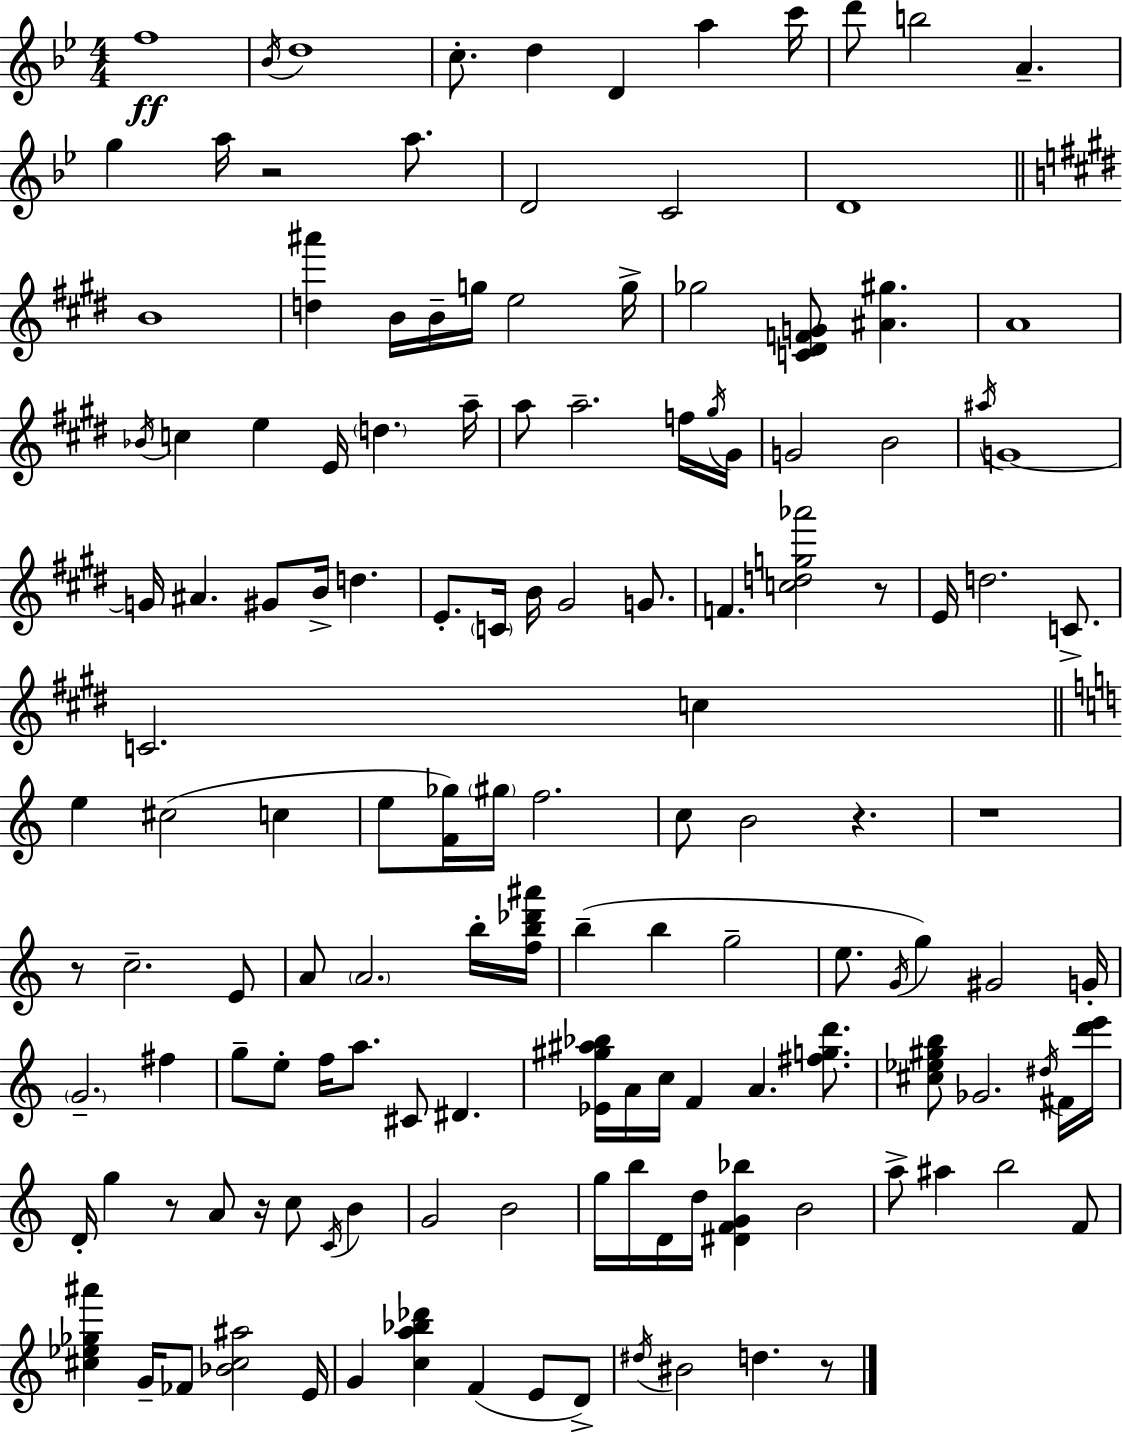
F5/w {Bb4/s} D5/w C5/e. D5/q D4/q A5/q C6/s D6/e B5/h A4/q. G5/q A5/s R/h A5/e. D4/h C4/h D4/w B4/w [D5,A#6]/q B4/s B4/s G5/s E5/h G5/s Gb5/h [C4,D#4,F4,G4]/e [A#4,G#5]/q. A4/w {Bb4/s} C5/q E5/q E4/s D5/q. A5/s A5/e A5/h. F5/s {G#5/s} G#4/s G4/h B4/h {A#5/s} G4/w G4/s A#4/q. G#4/e B4/s D5/q. E4/e. C4/s B4/s G#4/h G4/e. F4/q. [C5,D5,G5,Ab6]/h R/e E4/s D5/h. C4/e. C4/h. C5/q E5/q C#5/h C5/q E5/e [F4,Gb5]/s G#5/s F5/h. C5/e B4/h R/q. R/w R/e C5/h. E4/e A4/e A4/h. B5/s [F5,B5,Db6,A#6]/s B5/q B5/q G5/h E5/e. {G4/s} G5/q G#4/h G4/s G4/h. F#5/q G5/e E5/e F5/s A5/e. C#4/e D#4/q. [Eb4,G#5,A#5,Bb5]/s A4/s C5/s F4/q A4/q. [F#5,G5,D6]/e. [C#5,Eb5,G#5,B5]/e Gb4/h. {D#5/s} F#4/s [D6,E6]/s D4/s G5/q R/e A4/e R/s C5/e {C4/s} B4/q G4/h B4/h G5/s B5/s D4/s D5/s [D#4,F4,G4,Bb5]/q B4/h A5/e A#5/q B5/h F4/e [C#5,Eb5,Gb5,A#6]/q G4/s Fb4/e [Bb4,C#5,A#5]/h E4/s G4/q [C5,A5,Bb5,Db6]/q F4/q E4/e D4/e {D#5/s} B#4/h D5/q. R/e